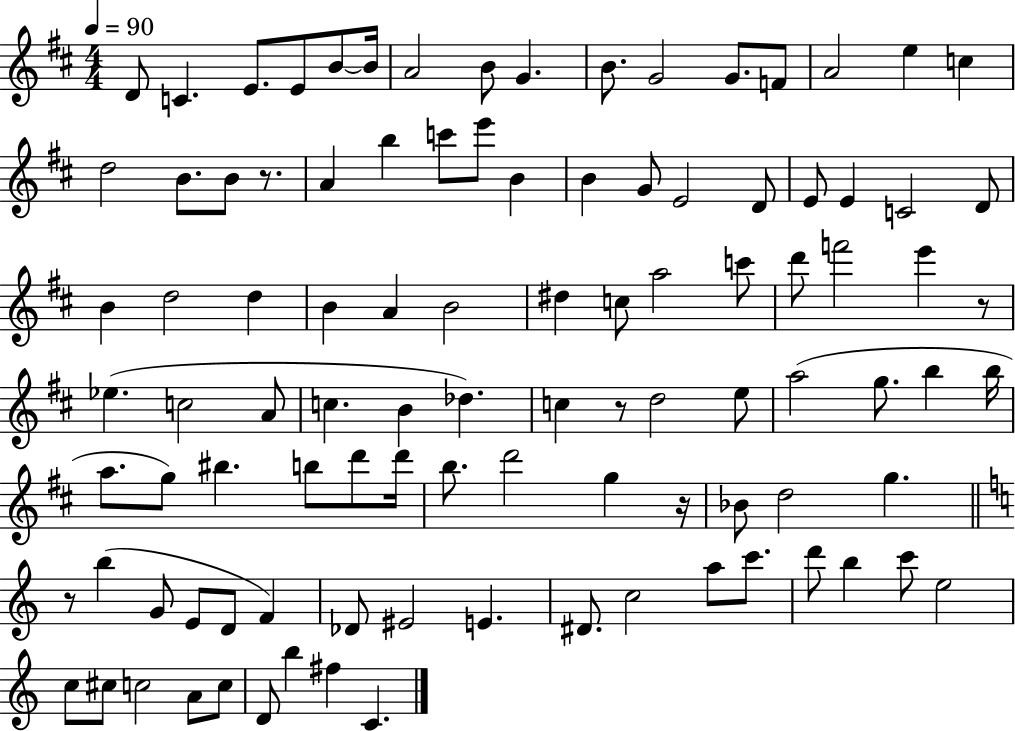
X:1
T:
M:4/4
L:1/8
Q:1/4=90
K:D
D =C3 E3/2 E B- B/2 | A4 B G3 | B3/2 G4 G3/2 =F | A4 e2 =c2 |
d4 B3/2 B z3/2 | A2 b2 =c' e' B2 | B2 G E4 D | E E2 =C4 D |
B2 d4 d2 | B2 A2 B4 | ^d2 =c a4 =c' | d' =f'4 e'2 z |
(_e3 =c4 A | =c3 B2 _d3) | =c2 z d4 e | (a4 g3/2 b2 b/2 |
a3/2 g) ^b3 =b d' d'/2 | b3/2 d'4 g2 z/2 | _B d4 g3 ||
K:C
z (b2 G E D F2) | _D ^E4 =E3 | ^D3/2 c4 a c'3/2 | d' b2 c' e4 |
c ^c =c4 A =c | D b2 ^f2 C3 |]